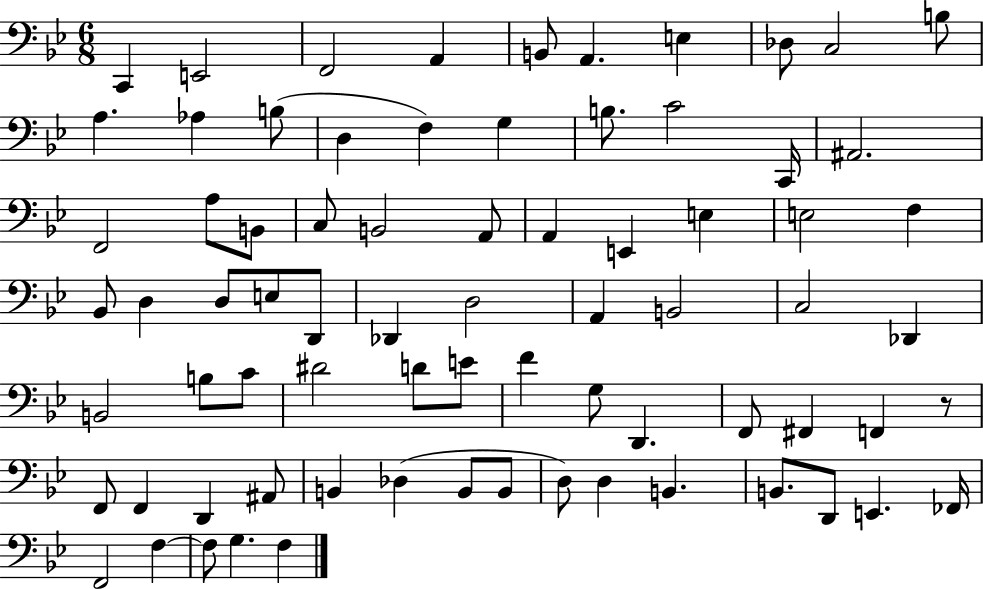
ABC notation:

X:1
T:
M:6/8
L:1/8
K:Bb clef=bass
C,,2 =E,,4 | F,,4 A,,2 | =B,, A,,3 =E,2 | _D, C,4 =B, |
A,3 _A,2 (=B, | D,2 F,2) G,2 | =B,3/2 C4 C,,/2 | ^A,,6 |
F,,4 A, =B,, | C, =B,,4 A,, | A,,2 =E,,2 =E,2 | =E,4 F,2 |
B,, D,2 D, =E, D,, | _D,,2 =D,4 | A,,2 =B,,4 | C,4 _D,,2 |
=B,,4 =B, C | ^D4 =D =E | F2 G, D,,3 | F,, ^F,,2 =F,,2 z |
F,, F,,2 D,,2 ^A,, | =B,,2 (_D,2 =B,, =B,, | D,) D,2 =B,,3 | =B,,3/2 D,, =E,,3 _F,,/2 |
F,,4 F,2- | F, G,3 F,2 |]